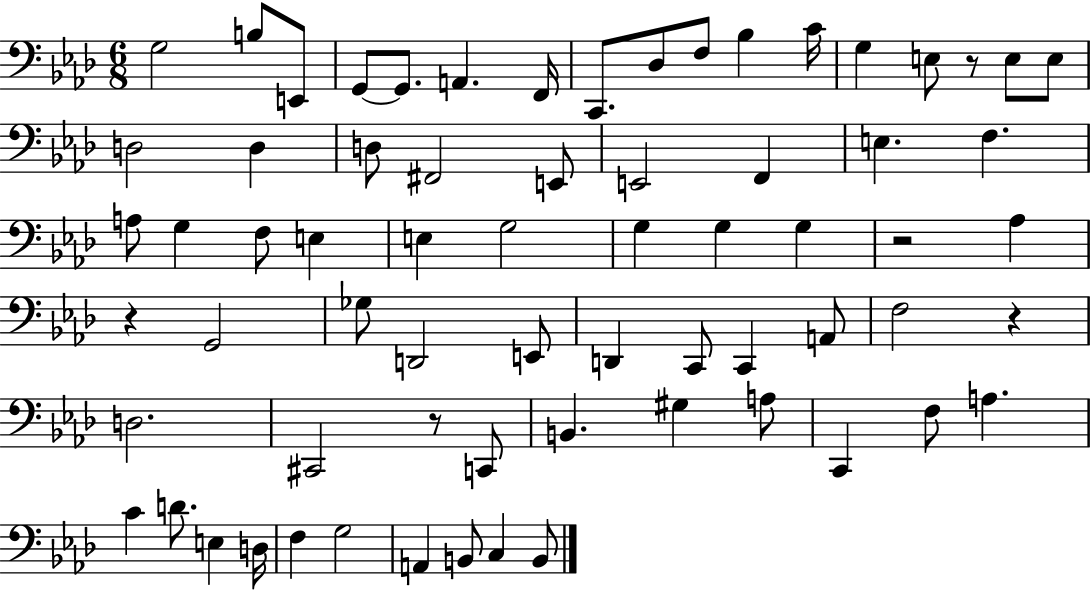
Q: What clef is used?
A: bass